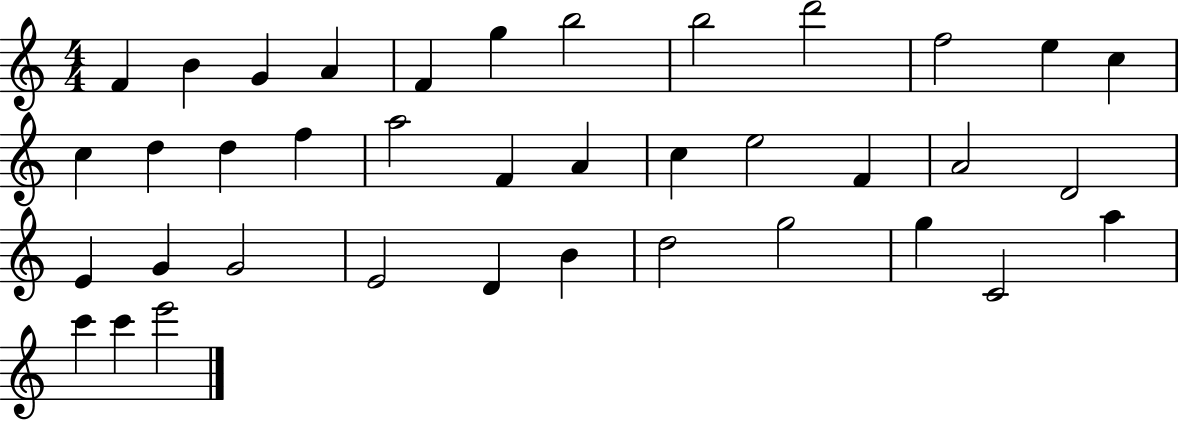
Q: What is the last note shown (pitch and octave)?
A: E6